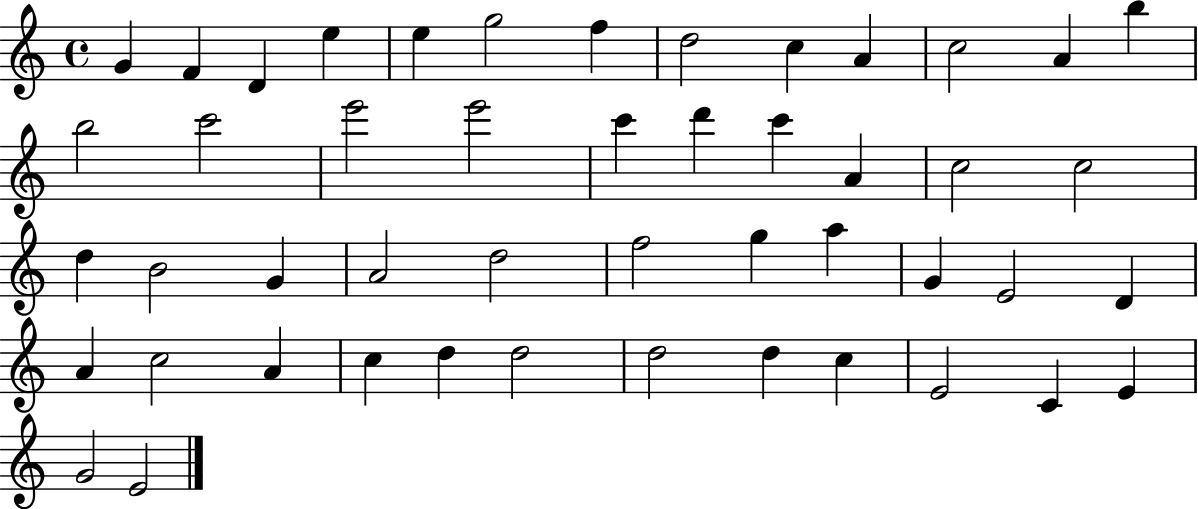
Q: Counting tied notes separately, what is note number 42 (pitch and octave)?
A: D5